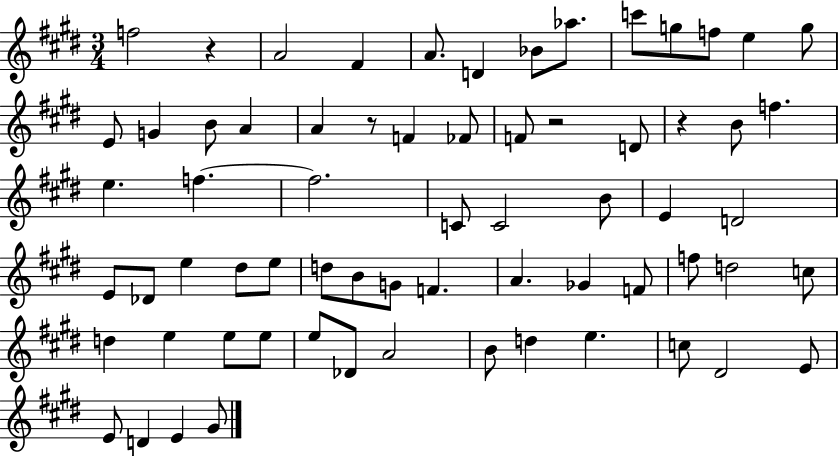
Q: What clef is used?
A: treble